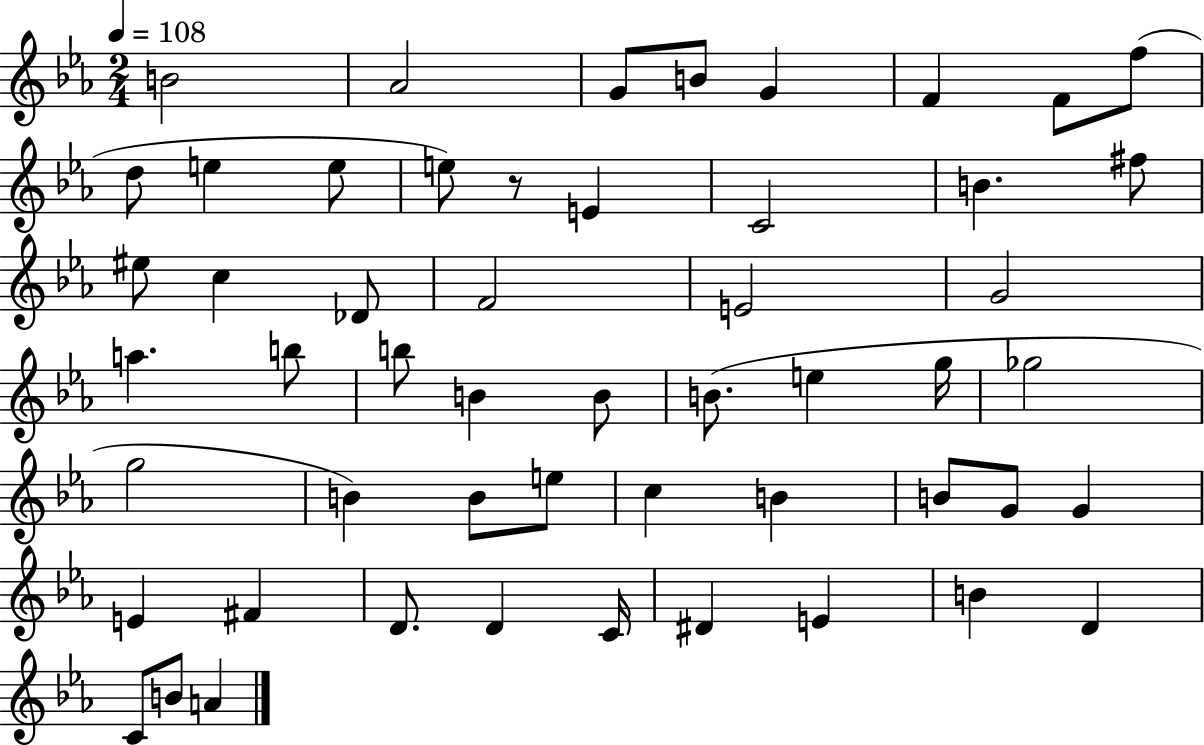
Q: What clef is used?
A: treble